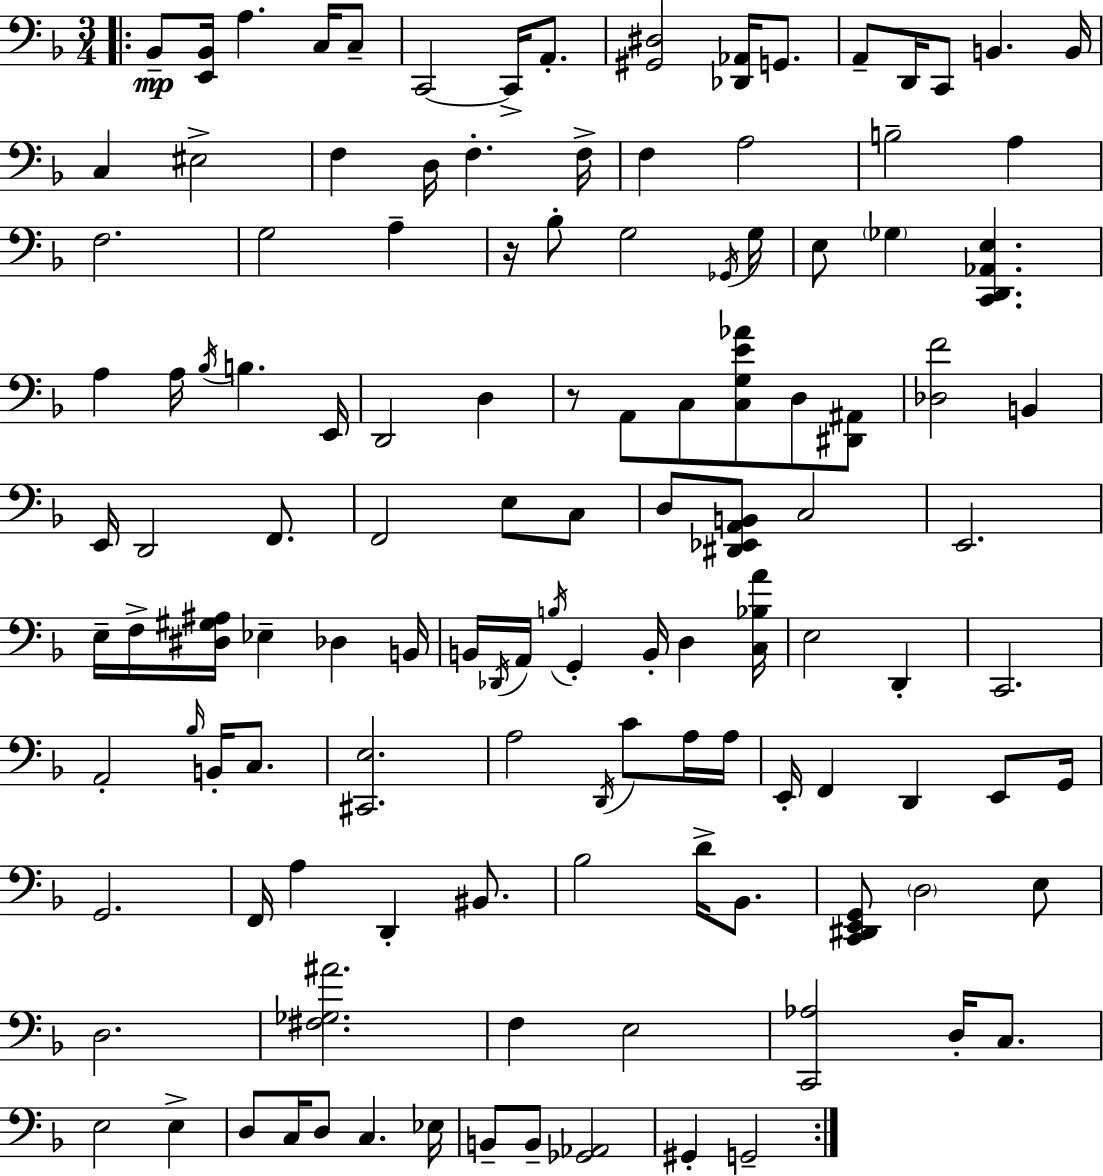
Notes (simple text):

Bb2/e [E2,Bb2]/s A3/q. C3/s C3/e C2/h C2/s A2/e. [G#2,D#3]/h [Db2,Ab2]/s G2/e. A2/e D2/s C2/e B2/q. B2/s C3/q E#3/h F3/q D3/s F3/q. F3/s F3/q A3/h B3/h A3/q F3/h. G3/h A3/q R/s Bb3/e G3/h {Gb2/s} G3/s E3/e Gb3/q [C2,D2,Ab2,E3]/q. A3/q A3/s {Bb3/s} B3/q. E2/s D2/h D3/q R/e A2/e C3/e [C3,G3,E4,Ab4]/e D3/e [D#2,A#2]/e [Db3,F4]/h B2/q E2/s D2/h F2/e. F2/h E3/e C3/e D3/e [D#2,Eb2,A2,B2]/e C3/h E2/h. E3/s F3/s [D#3,G#3,A#3]/s Eb3/q Db3/q B2/s B2/s {Db2/s} A2/s {B3/s} G2/q B2/s D3/q [C3,Bb3,A4]/s E3/h D2/q C2/h. A2/h {Bb3/s} B2/s C3/e. [C#2,E3]/h. A3/h {D2/s} C4/e A3/s A3/s E2/s F2/q D2/q E2/e G2/s G2/h. F2/s A3/q D2/q B#2/e. Bb3/h D4/s Bb2/e. [C2,D#2,E2,G2]/e D3/h E3/e D3/h. [F#3,Gb3,A#4]/h. F3/q E3/h [C2,Ab3]/h D3/s C3/e. E3/h E3/q D3/e C3/s D3/e C3/q. Eb3/s B2/e B2/e [Gb2,Ab2]/h G#2/q G2/h